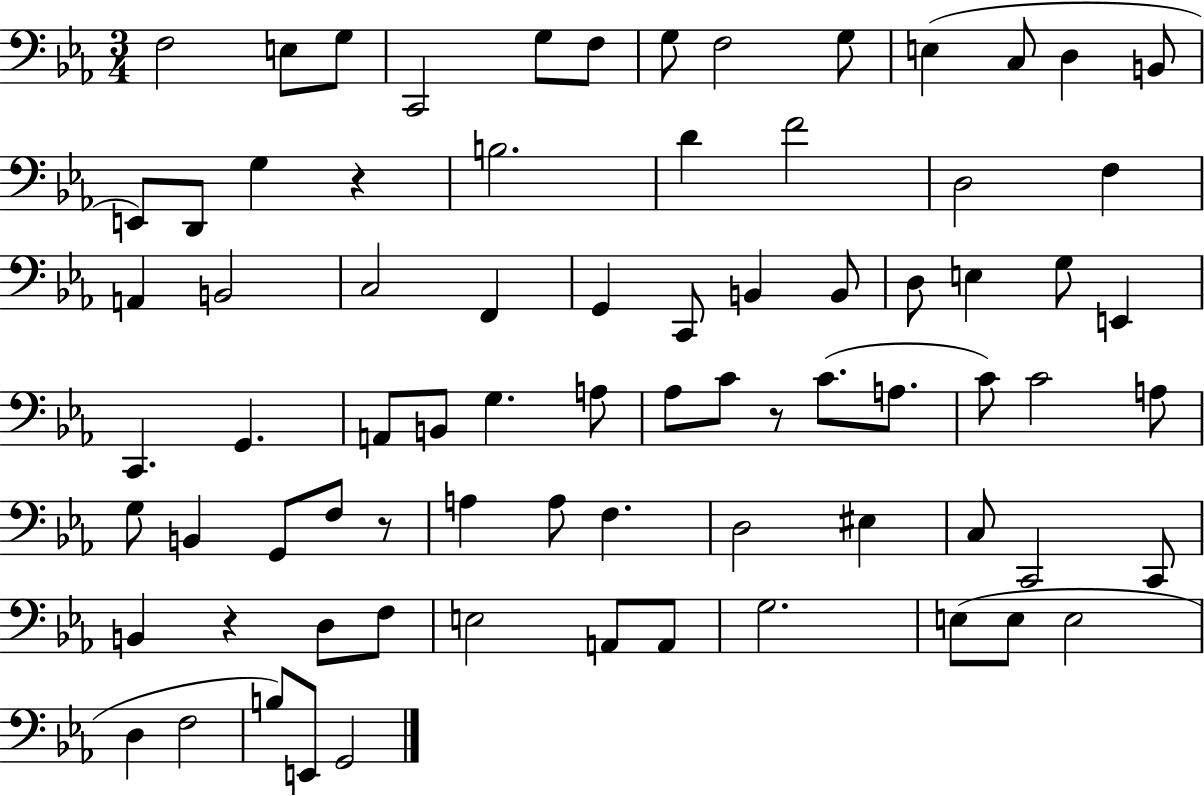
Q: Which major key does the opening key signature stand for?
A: Eb major